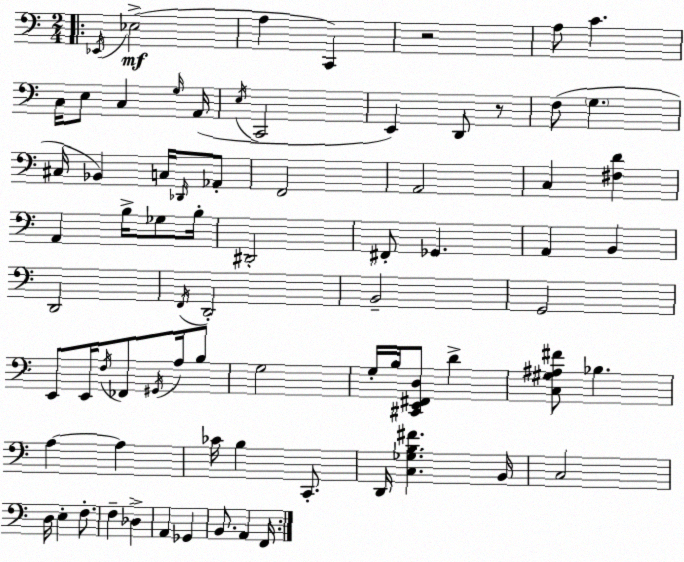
X:1
T:
M:2/4
L:1/8
K:C clef=bass
|: {/_E,,/2} (!mf!!accent!_E,4 | A,2 C,,2) | z4 | A, C3 |
C,/2 E, C,2 {G,/2} (A,,/2 | {/E,/2} C,,4 | E,,2) D,, z | (F, G,3 |
^C,/2 _B,,2) =C,/2 {_D,,/2} ._A,, | F,,4 | A,,4 | C,2 [^F,D]2 |
A,,2 !accent!B,/2 _G, .B,/2 | .^D,,4 | .^F,, _G,,3 | A,,2 B,,2 |
D,,4 | {/F,,/2} .D,,4 | !tenuto!B,,4 | G,,4 |
E,, E,,/2 {/F,/2} _F,, {/^G,,/2} A,/2 B, | G,4 | .G,/2 B,/2 [^C,,E,,^F,,D,] !accent!D2 | [C,^G,^A,^F] _B,3 |
A,2- A,2 | _C/2 B,2 .=C,,3/2 | D,,/2 [C,_G,B,^F]3 B,,/2 | C,4 |
D,/2 .E,2 .F,3/2 | !tenuto!F,2 !accent!_D,2 | A,,2 _G,,2 | B,,3/2 A,,2 F,,/2 :|